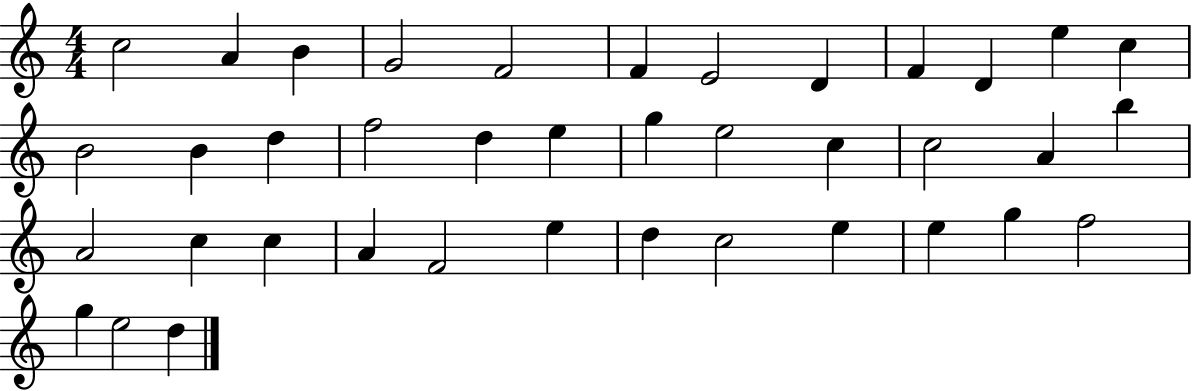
{
  \clef treble
  \numericTimeSignature
  \time 4/4
  \key c \major
  c''2 a'4 b'4 | g'2 f'2 | f'4 e'2 d'4 | f'4 d'4 e''4 c''4 | \break b'2 b'4 d''4 | f''2 d''4 e''4 | g''4 e''2 c''4 | c''2 a'4 b''4 | \break a'2 c''4 c''4 | a'4 f'2 e''4 | d''4 c''2 e''4 | e''4 g''4 f''2 | \break g''4 e''2 d''4 | \bar "|."
}